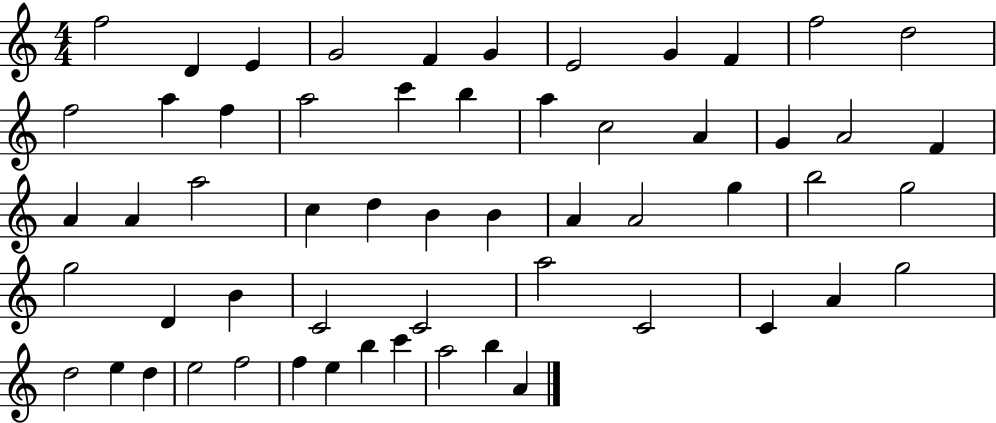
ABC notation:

X:1
T:
M:4/4
L:1/8
K:C
f4 D2 E2 | G4 F2 G2 | E4 G2 F2 | f4 d4 |
f4 a2 f2 | a4 c'2 b2 | a2 c4 A2 | G2 A4 F2 |
A2 A2 a4 | c2 d2 B2 B2 | A2 A4 g2 | b4 g4 |
g4 D2 B2 | C4 C4 | a4 C4 | C2 A2 g4 |
d4 e2 d2 | e4 f4 | f2 e2 b2 c'2 | a4 b2 A2 |]